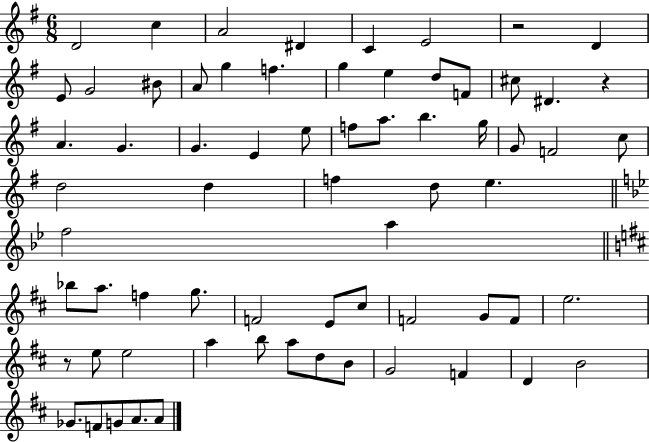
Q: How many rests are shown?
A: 3